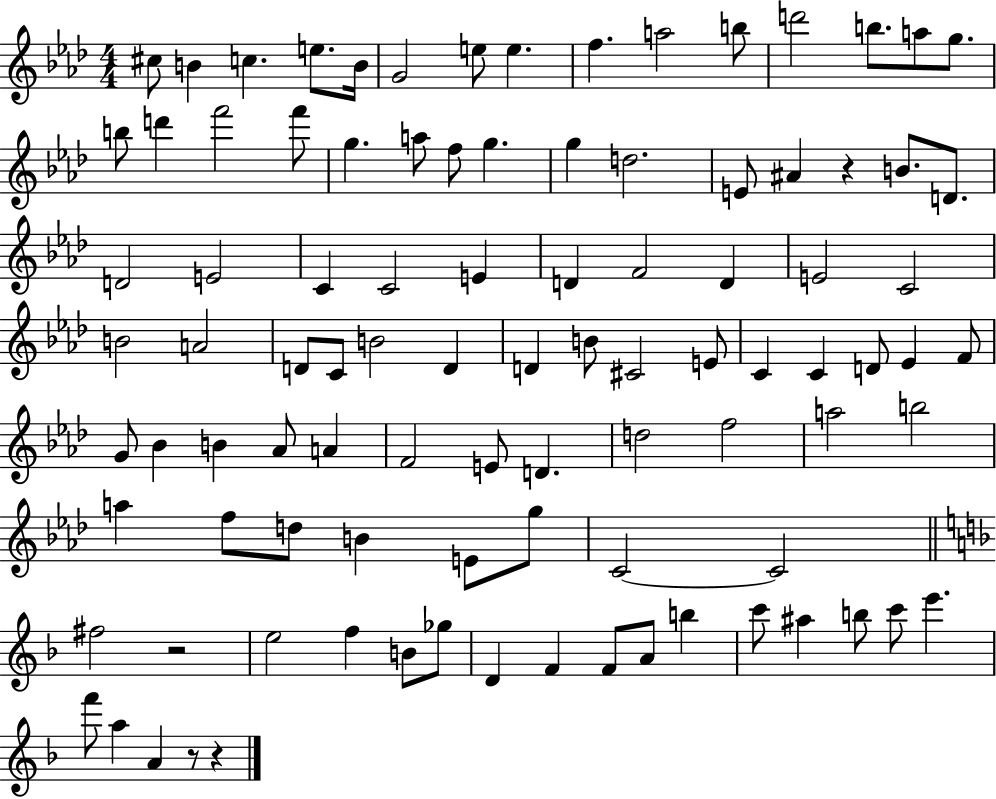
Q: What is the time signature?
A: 4/4